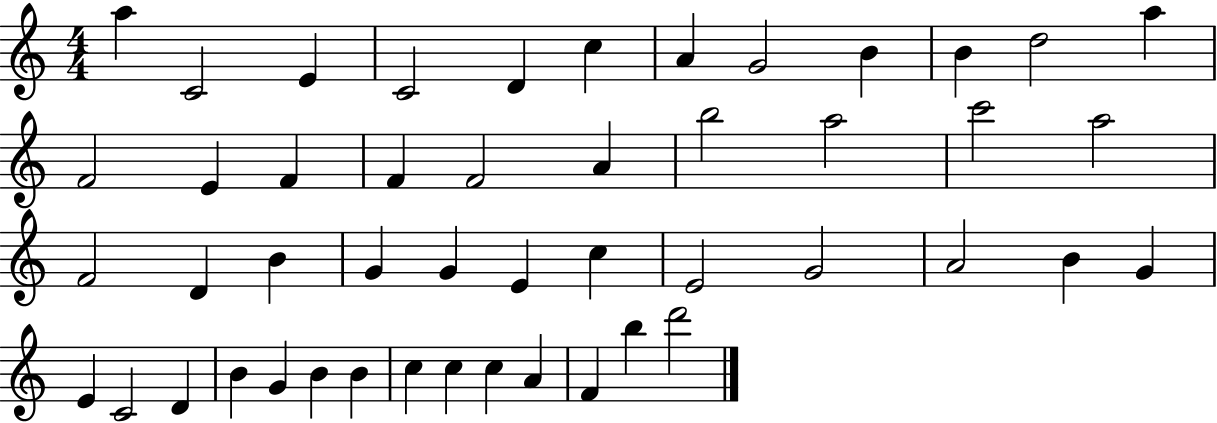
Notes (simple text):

A5/q C4/h E4/q C4/h D4/q C5/q A4/q G4/h B4/q B4/q D5/h A5/q F4/h E4/q F4/q F4/q F4/h A4/q B5/h A5/h C6/h A5/h F4/h D4/q B4/q G4/q G4/q E4/q C5/q E4/h G4/h A4/h B4/q G4/q E4/q C4/h D4/q B4/q G4/q B4/q B4/q C5/q C5/q C5/q A4/q F4/q B5/q D6/h